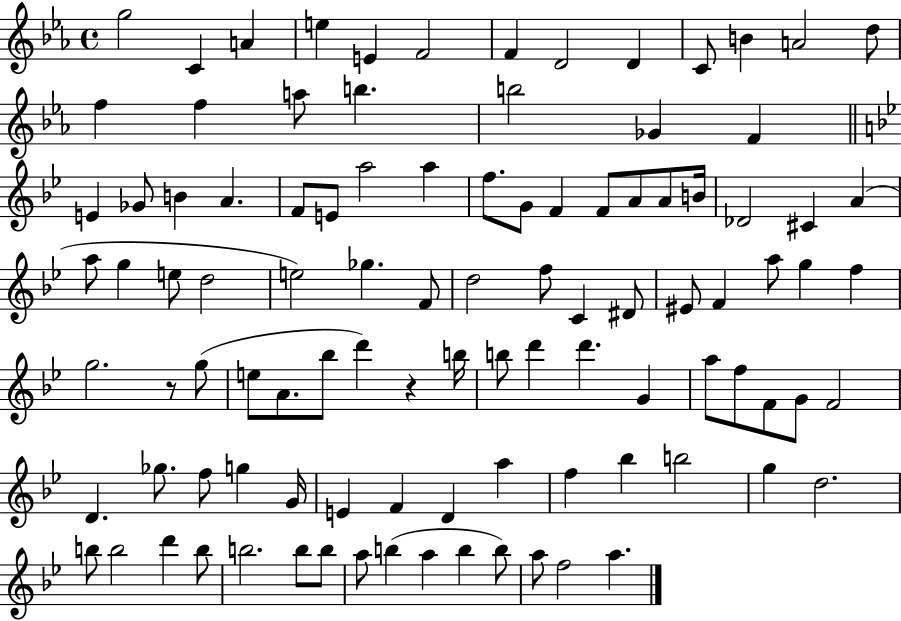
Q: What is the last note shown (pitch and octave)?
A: A5